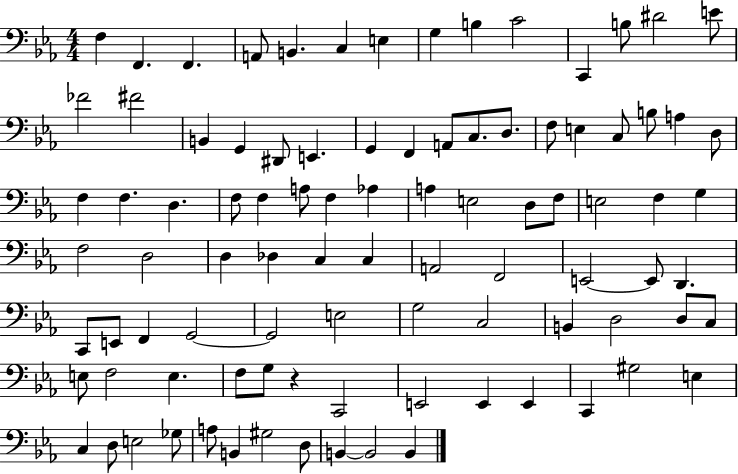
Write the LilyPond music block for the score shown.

{
  \clef bass
  \numericTimeSignature
  \time 4/4
  \key ees \major
  f4 f,4. f,4. | a,8 b,4. c4 e4 | g4 b4 c'2 | c,4 b8 dis'2 e'8 | \break fes'2 fis'2 | b,4 g,4 dis,8 e,4. | g,4 f,4 a,8 c8. d8. | f8 e4 c8 b8 a4 d8 | \break f4 f4. d4. | f8 f4 a8 f4 aes4 | a4 e2 d8 f8 | e2 f4 g4 | \break f2 d2 | d4 des4 c4 c4 | a,2 f,2 | e,2~ e,8 d,4. | \break c,8 e,8 f,4 g,2~ | g,2 e2 | g2 c2 | b,4 d2 d8 c8 | \break e8 f2 e4. | f8 g8 r4 c,2 | e,2 e,4 e,4 | c,4 gis2 e4 | \break c4 d8 e2 ges8 | a8 b,4 gis2 d8 | b,4~ b,2 b,4 | \bar "|."
}